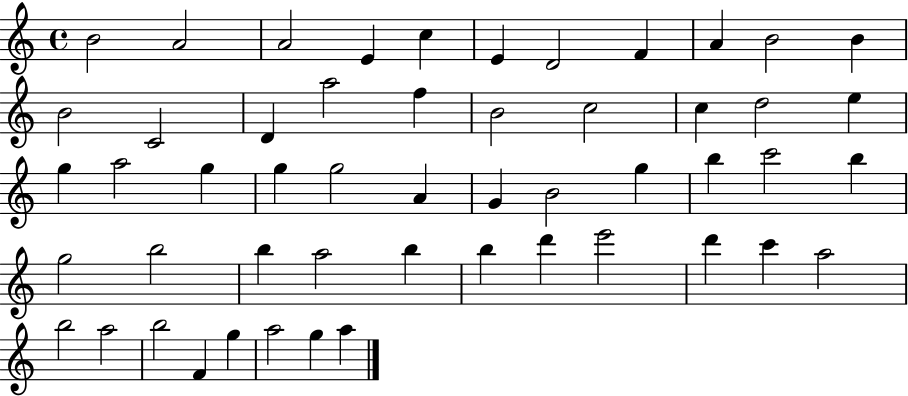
X:1
T:
M:C
L:1/8
K:C
B4 A4 | A4 E2 c2 | E2 D4 F2 | A2 B4 B2 |
B4 C4 | D2 a4 f2 | B4 c4 | c2 d4 e2 |
g2 a4 g2 | g2 g4 A2 | G2 B4 g2 | b2 c'4 b2 |
g4 b4 | b2 a4 b2 | b2 d'2 e'4 | d'2 c'2 a4 |
b4 a4 | b4 F2 g2 | a4 g2 a2 |]